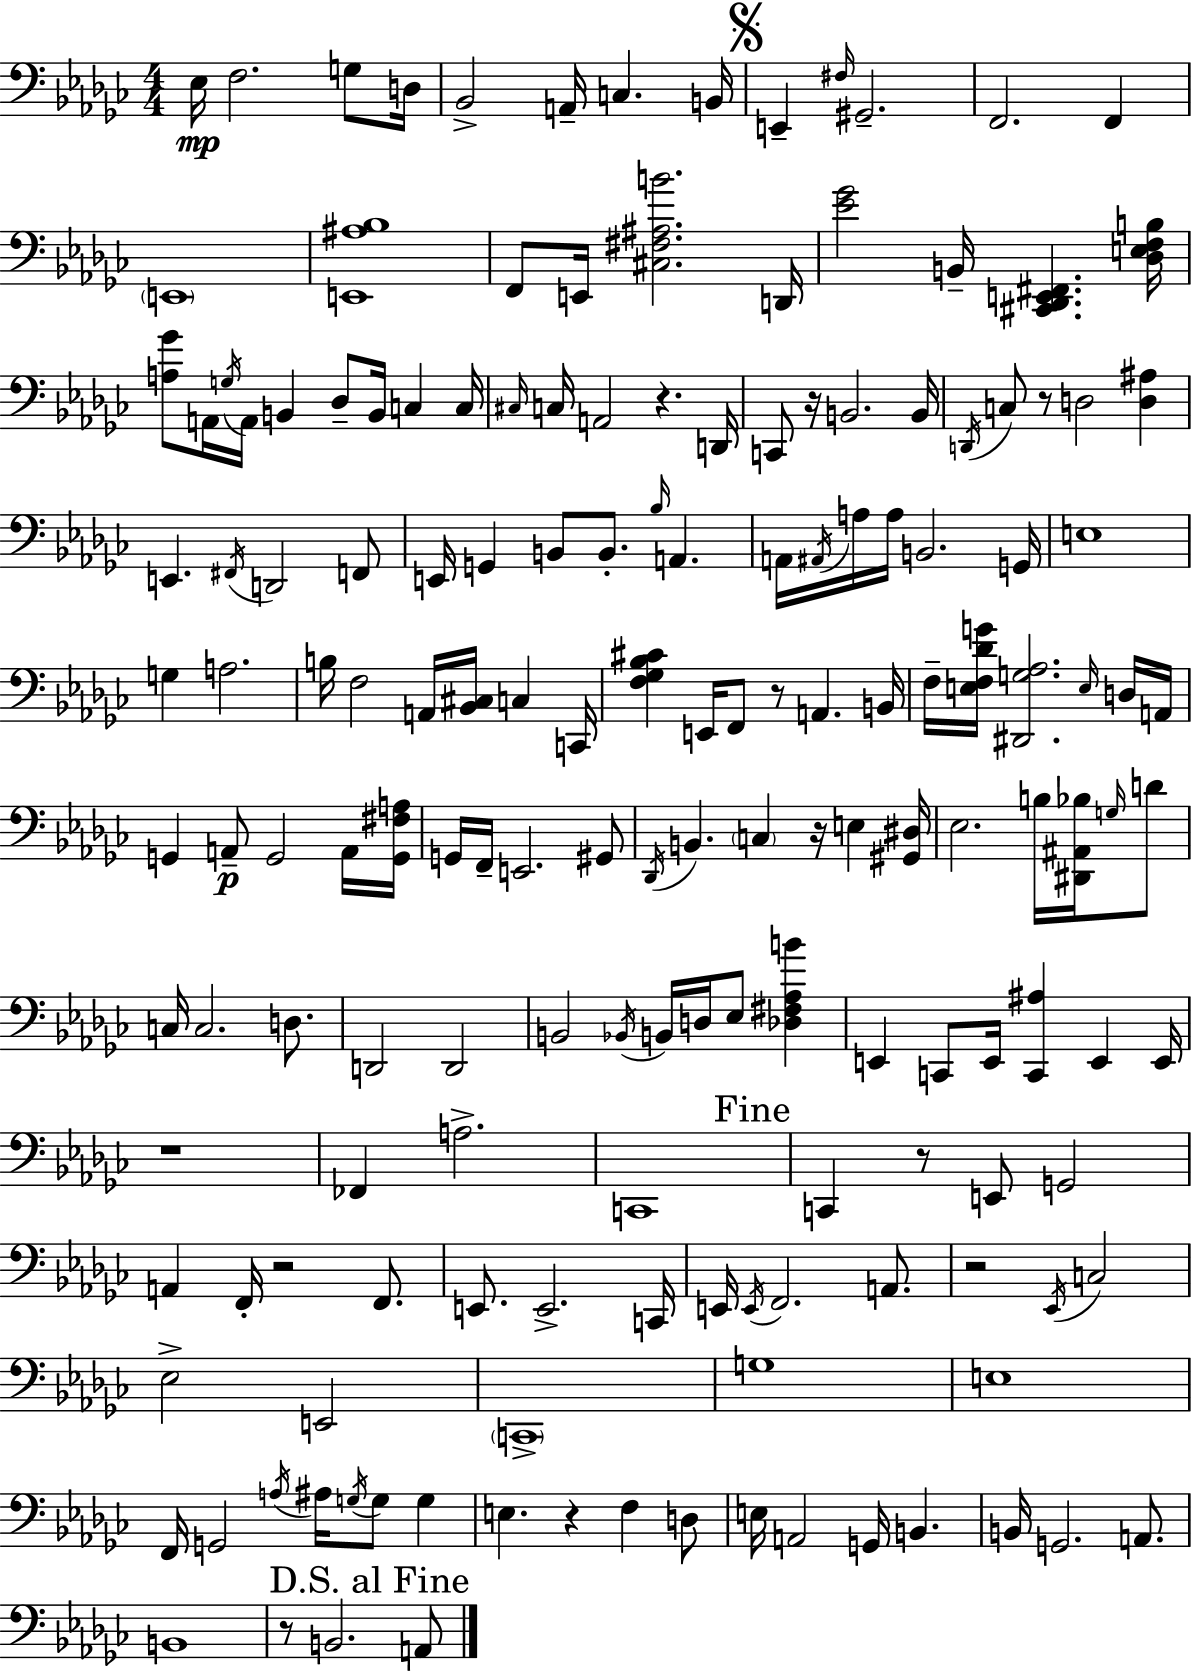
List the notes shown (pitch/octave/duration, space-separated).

Eb3/s F3/h. G3/e D3/s Bb2/h A2/s C3/q. B2/s E2/q {F#3/s} G#2/h. F2/h. F2/q E2/w [E2,A#3,Bb3]/w F2/e E2/s [C#3,F#3,A#3,B4]/h. D2/s [Eb4,Gb4]/h B2/s [C#2,Db2,E2,F#2]/q. [Db3,E3,F3,B3]/s [A3,Gb4]/e A2/s {G3/s} A2/s B2/q Db3/e B2/s C3/q C3/s {C#3/s} C3/s A2/h R/q. D2/s C2/e R/s B2/h. B2/s {D2/s} C3/e R/e D3/h [D3,A#3]/q E2/q. {F#2/s} D2/h F2/e E2/s G2/q B2/e B2/e. {Bb3/s} A2/q. A2/s {A#2/s} A3/s A3/s B2/h. G2/s E3/w G3/q A3/h. B3/s F3/h A2/s [Bb2,C#3]/s C3/q C2/s [F3,Gb3,Bb3,C#4]/q E2/s F2/e R/e A2/q. B2/s F3/s [E3,F3,Db4,G4]/s [D#2,G3,Ab3]/h. {E3/s} D3/s A2/s G2/q A2/e G2/h A2/s [G2,F#3,A3]/s G2/s F2/s E2/h. G#2/e {Db2/s} B2/q. C3/q R/s E3/q [G#2,D#3]/s Eb3/h. B3/s [D#2,A#2,Bb3]/s {G3/s} D4/e C3/s C3/h. D3/e. D2/h D2/h B2/h {Bb2/s} B2/s D3/s Eb3/e [Db3,F#3,Ab3,B4]/q E2/q C2/e E2/s [C2,A#3]/q E2/q E2/s R/w Fb2/q A3/h. C2/w C2/q R/e E2/e G2/h A2/q F2/s R/h F2/e. E2/e. E2/h. C2/s E2/s {E2/s} F2/h. A2/e. R/h {Eb2/s} C3/h Eb3/h E2/h C2/w G3/w E3/w F2/s G2/h {A3/s} A#3/s {G3/s} G3/e G3/q E3/q. R/q F3/q D3/e E3/s A2/h G2/s B2/q. B2/s G2/h. A2/e. B2/w R/e B2/h. A2/e